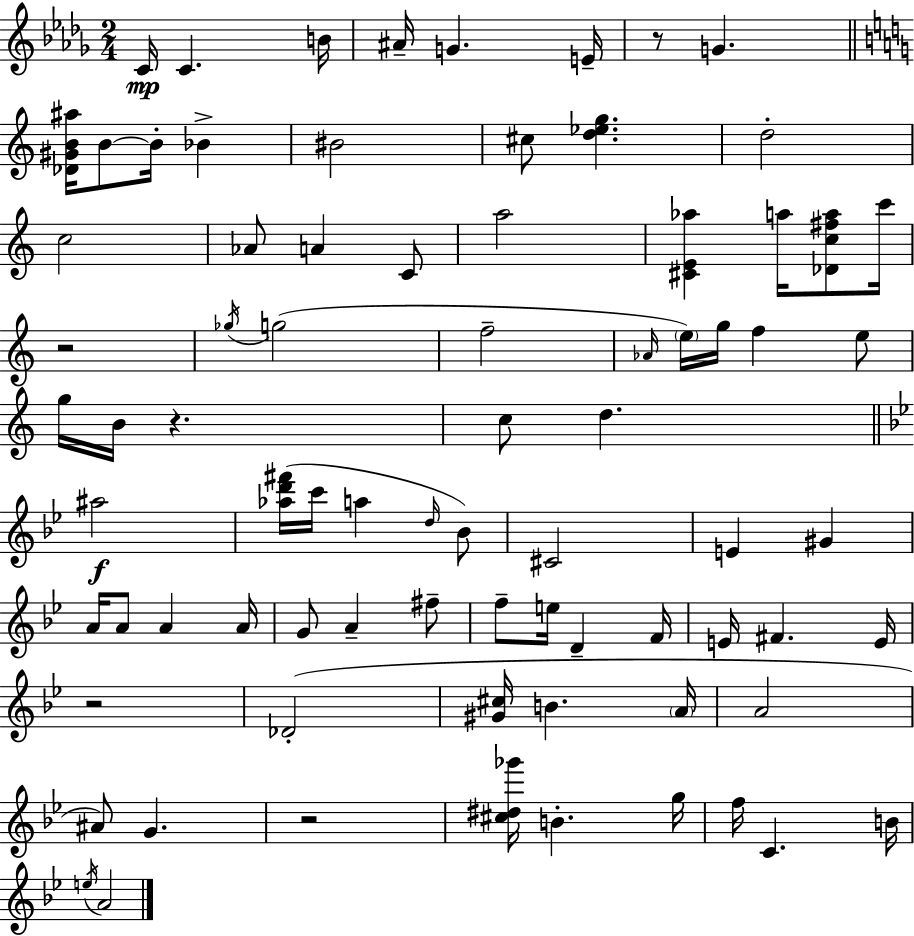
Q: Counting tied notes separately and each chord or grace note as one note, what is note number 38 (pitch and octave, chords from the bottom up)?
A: [Ab5,D6,F#6]